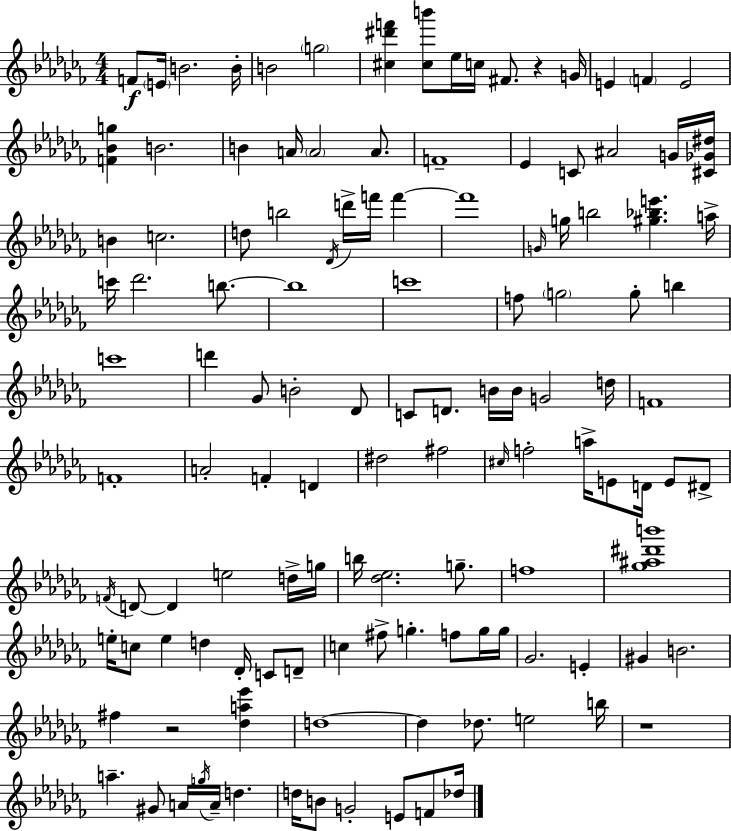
{
  \clef treble
  \numericTimeSignature
  \time 4/4
  \key aes \minor
  f'8\f \parenthesize e'16 b'2. b'16-. | b'2 \parenthesize g''2 | <cis'' dis''' f'''>4 <cis'' b'''>8 ees''16 c''16 fis'8. r4 g'16 | e'4 \parenthesize f'4 e'2 | \break <f' bes' g''>4 b'2. | b'4 a'16 \parenthesize a'2 a'8. | f'1-- | ees'4 c'8 ais'2 g'16 <cis' ges' dis''>16 | \break b'4 c''2. | d''8 b''2 \acciaccatura { des'16 } d'''16-> f'''16 f'''4~ | f'''1 | \grace { g'16 } g''16 b''2 <gis'' bes'' e'''>4. a''16-> | \break c'''16 des'''2. b''8.~ | b''1 | c'''1 | f''8 \parenthesize g''2 g''8-. b''4 | \break c'''1 | d'''4 ges'8 b'2-. des'8 | c'8 d'8. b'16 b'16 g'2 d''16 | f'1 | \break f'1-. | a'2-. f'4-. d'4 | dis''2 fis''2 | \grace { cis''16 } f''2-. a''16-> e'8 d'16 e'8 dis'8-> | \break \acciaccatura { f'16 } d'8~ d'4 e''2 d''16-> g''16 | b''16 <des'' ees''>2. g''8.-- | f''1 | <ges'' ais'' dis''' b'''>1 | \break e''16-. c''8 e''4 d''4 des'16-. c'8 d'8-- | c''4 fis''8-> g''4.-. f''8 g''16 g''16 | ges'2. e'4-. | gis'4 b'2. | \break fis''4 r2 <des'' a'' ees'''>4 | d''1~ | d''4 des''8. e''2 b''16 | r1 | \break a''4.-- gis'8 a'16 \acciaccatura { g''16 } a'16-- d''4. | d''16 b'8 g'2-. e'8 f'8 des''16 | \bar "|."
}